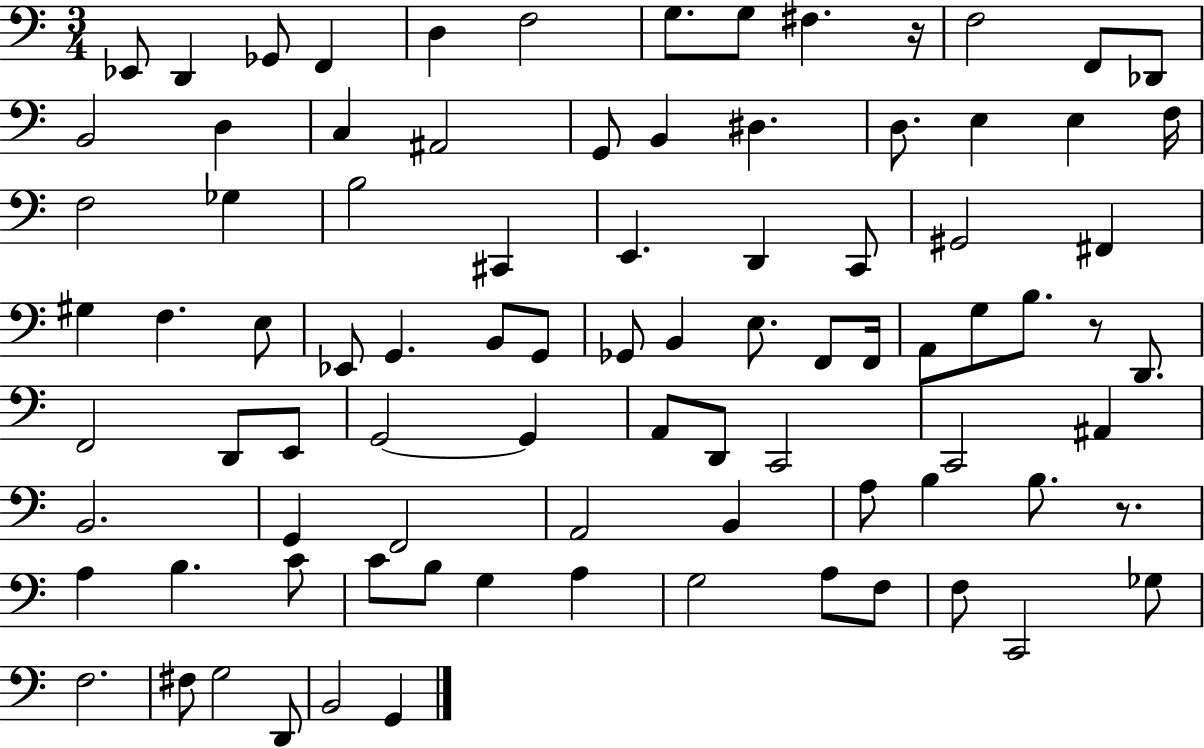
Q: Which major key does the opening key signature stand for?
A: C major